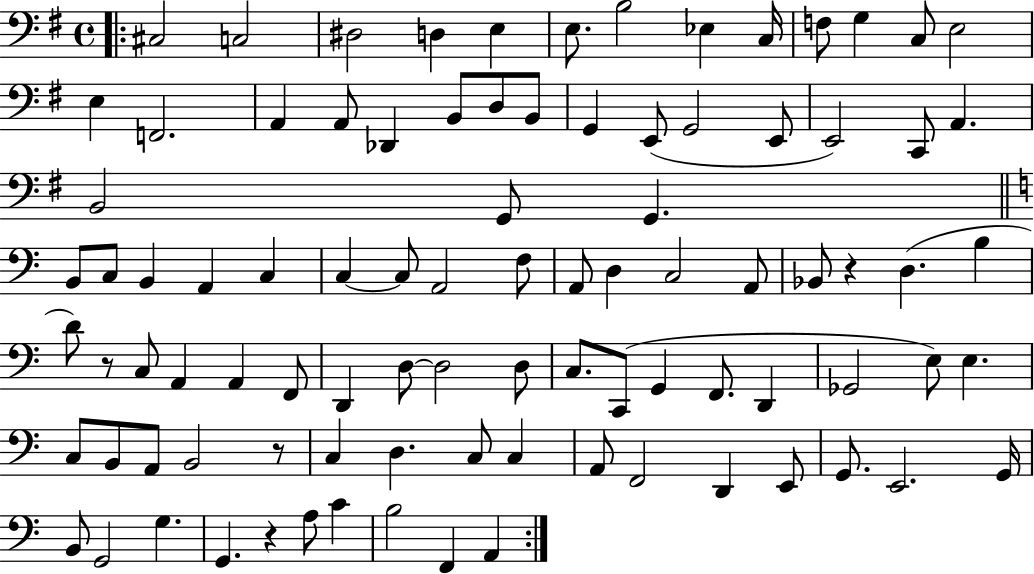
{
  \clef bass
  \time 4/4
  \defaultTimeSignature
  \key g \major
  \repeat volta 2 { \bar ".|:" cis2 c2 | dis2 d4 e4 | e8. b2 ees4 c16 | f8 g4 c8 e2 | \break e4 f,2. | a,4 a,8 des,4 b,8 d8 b,8 | g,4 e,8( g,2 e,8 | e,2) c,8 a,4. | \break b,2 g,8 g,4. | \bar "||" \break \key a \minor b,8 c8 b,4 a,4 c4 | c4~ c8 a,2 f8 | a,8 d4 c2 a,8 | bes,8 r4 d4.( b4 | \break d'8) r8 c8 a,4 a,4 f,8 | d,4 d8~ d2 d8 | c8. c,8( g,4 f,8. d,4 | ges,2 e8) e4. | \break c8 b,8 a,8 b,2 r8 | c4 d4. c8 c4 | a,8 f,2 d,4 e,8 | g,8. e,2. g,16 | \break b,8 g,2 g4. | g,4. r4 a8 c'4 | b2 f,4 a,4 | }
}